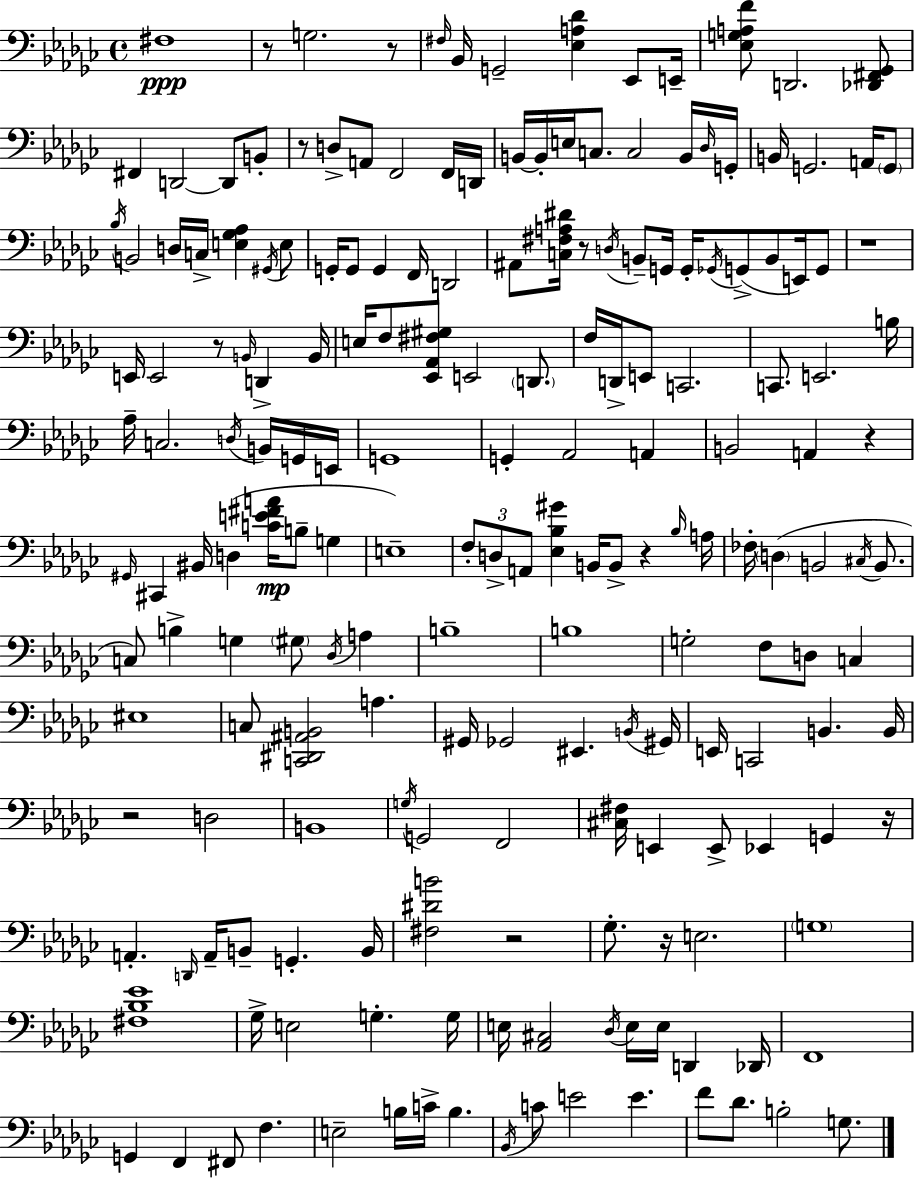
{
  \clef bass
  \time 4/4
  \defaultTimeSignature
  \key ees \minor
  fis1\ppp | r8 g2. r8 | \grace { fis16 } bes,16 g,2-- <ees a des'>4 ees,8 e,16-- | <ees g a f'>8 d,2. <des, fis, ges,>8 | \break fis,4 d,2~ d,8 b,8-. | r8 d8-> a,8 f,2 f,16 d,16 | b,16~ b,16-. e16 c8. c2 b,16 \grace { des16 } g,16-. | b,16 g,2. a,16 \parenthesize g,8 | \break \acciaccatura { bes16 } b,2 d16 c16-> <e ges aes>4 \acciaccatura { gis,16 } e8 | g,16-. g,8 g,4 f,16 d,2 | ais,8 <c fis a dis'>16 r8 \acciaccatura { d16 } b,8-- g,16 g,16-. \acciaccatura { ges,16 } g,8->( b,8 e,16) g,8 | r1 | \break e,16 e,2 r8 \grace { b,16 } d,4-> b,16 | e16 f8 <ees, aes, fis gis>8 e,2 \parenthesize d,8. | f16 d,16-> e,8 c,2. | c,8. e,2. b16 | \break aes16-- c2. \acciaccatura { d16 } b,16 g,16 e,16 | g,1 | g,4-. aes,2 a,4 | b,2 a,4 r4 | \break \grace { gis,16 } cis,4 bis,16 d4( <c' e' fis' a'>16\mp b8-- g4 | e1--) | \tuplet 3/2 { f8-. d8-> a,8 } <ees bes gis'>4 b,16 b,8-> r4 \grace { bes16 } a16 | fes16-. \parenthesize d4( b,2 \acciaccatura { cis16 } b,8. | \break c8) b4-> g4 \parenthesize gis8 \acciaccatura { des16 } a4 | b1-- | b1 | g2-. f8 d8 c4 | \break eis1 | c8 <c, dis, ais, b,>2 a4. | gis,16 ges,2 eis,4. \acciaccatura { b,16 } gis,16 | e,16 c,2 b,4. b,16 | \break r2 d2 | b,1 | \acciaccatura { g16 } g,2 f,2 | <cis fis>16 e,4 e,8-> ees,4 g,4 r16 | \break a,4.-. \grace { d,16 } a,16-- b,8-- g,4.-. b,16 | <fis dis' b'>2 r2 | ges8.-. r16 e2. | \parenthesize g1 | \break <fis bes ees'>1 | ges16-> e2 g4.-. g16 | e16 <aes, cis>2 \acciaccatura { des16 } e16 e16 d,4 des,16 | f,1 | \break g,4 f,4 fis,8 f4. | e2-- b16 c'16-> b4. | \acciaccatura { bes,16 } c'8 e'2 e'4. | f'8 des'8. b2-. g8. | \break \bar "|."
}